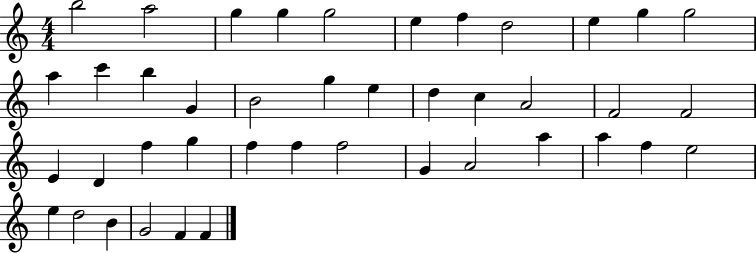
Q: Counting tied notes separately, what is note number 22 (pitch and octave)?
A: F4